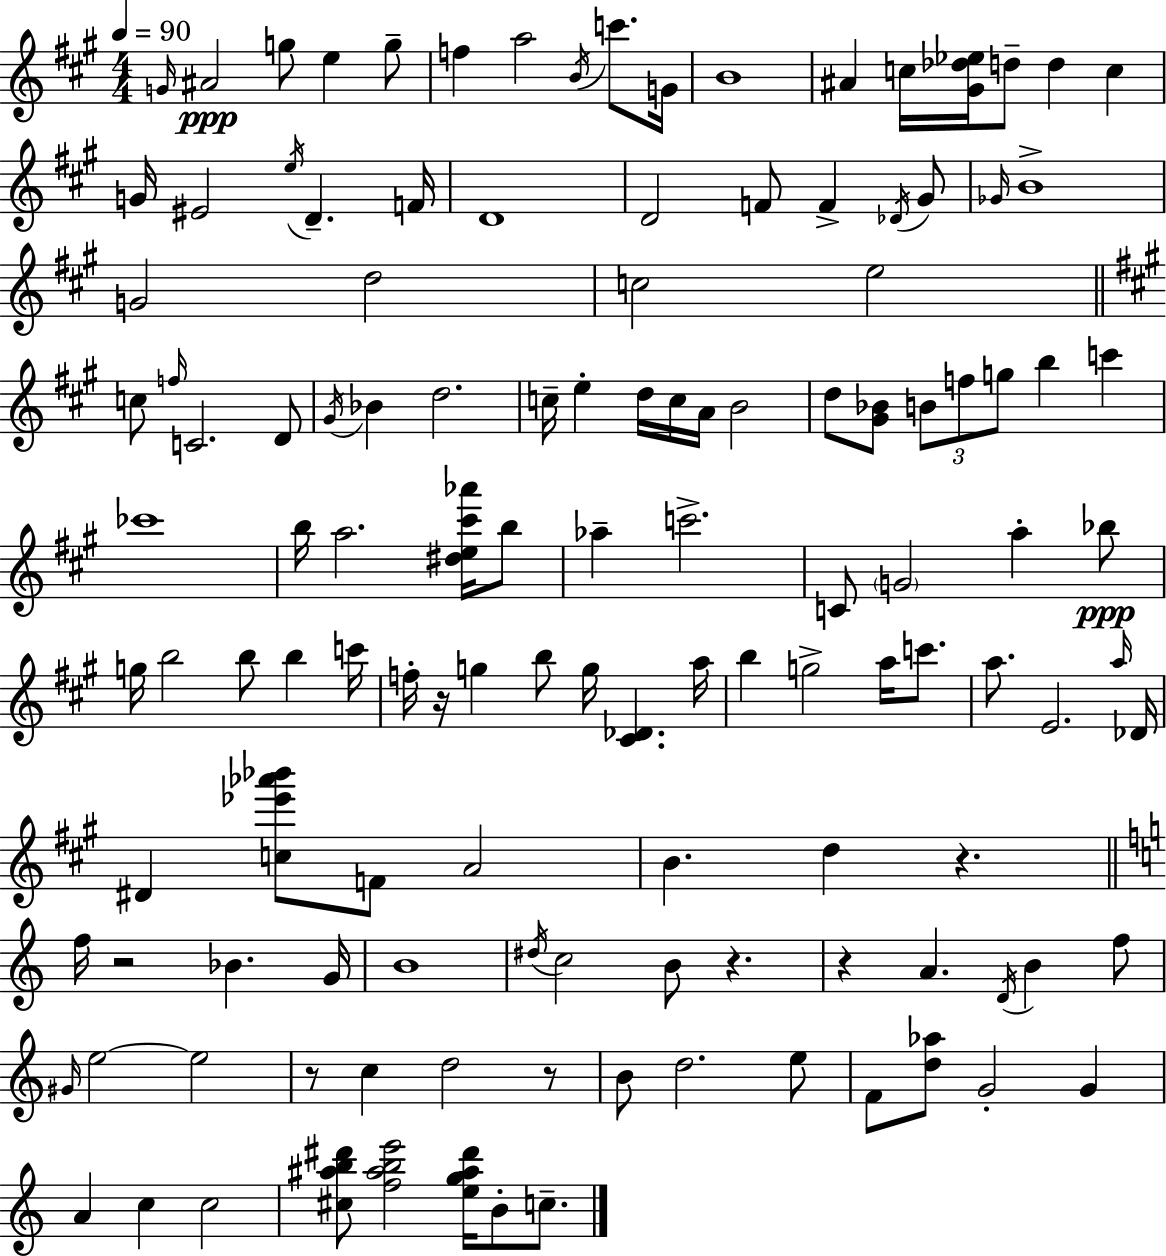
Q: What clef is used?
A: treble